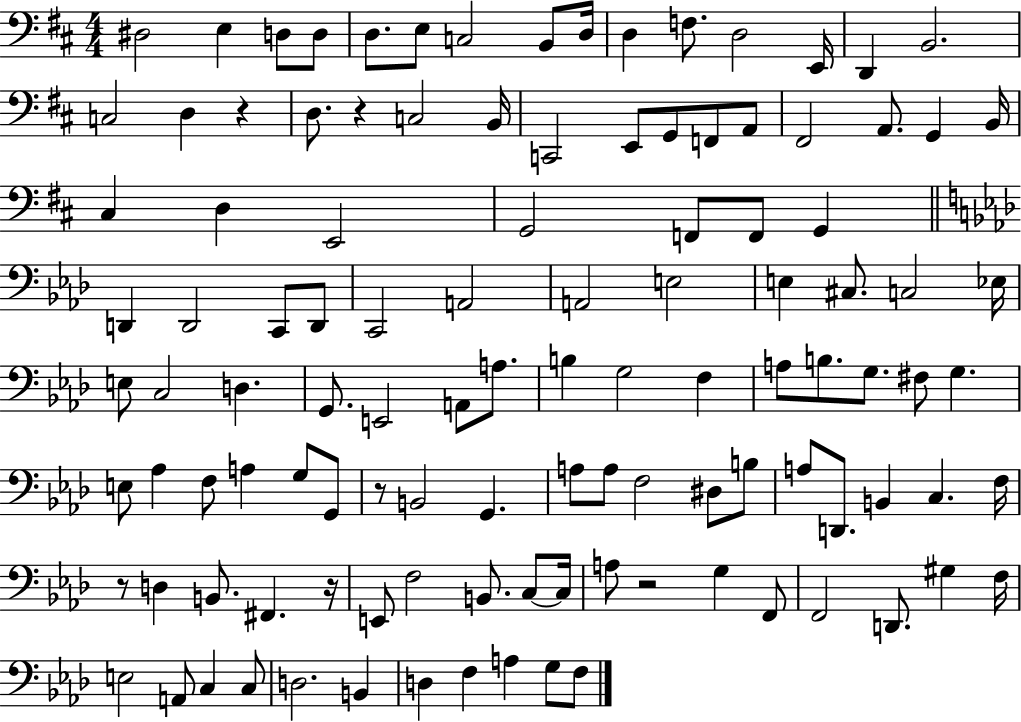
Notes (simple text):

D#3/h E3/q D3/e D3/e D3/e. E3/e C3/h B2/e D3/s D3/q F3/e. D3/h E2/s D2/q B2/h. C3/h D3/q R/q D3/e. R/q C3/h B2/s C2/h E2/e G2/e F2/e A2/e F#2/h A2/e. G2/q B2/s C#3/q D3/q E2/h G2/h F2/e F2/e G2/q D2/q D2/h C2/e D2/e C2/h A2/h A2/h E3/h E3/q C#3/e. C3/h Eb3/s E3/e C3/h D3/q. G2/e. E2/h A2/e A3/e. B3/q G3/h F3/q A3/e B3/e. G3/e. F#3/e G3/q. E3/e Ab3/q F3/e A3/q G3/e G2/e R/e B2/h G2/q. A3/e A3/e F3/h D#3/e B3/e A3/e D2/e. B2/q C3/q. F3/s R/e D3/q B2/e. F#2/q. R/s E2/e F3/h B2/e. C3/e C3/s A3/e R/h G3/q F2/e F2/h D2/e. G#3/q F3/s E3/h A2/e C3/q C3/e D3/h. B2/q D3/q F3/q A3/q G3/e F3/e